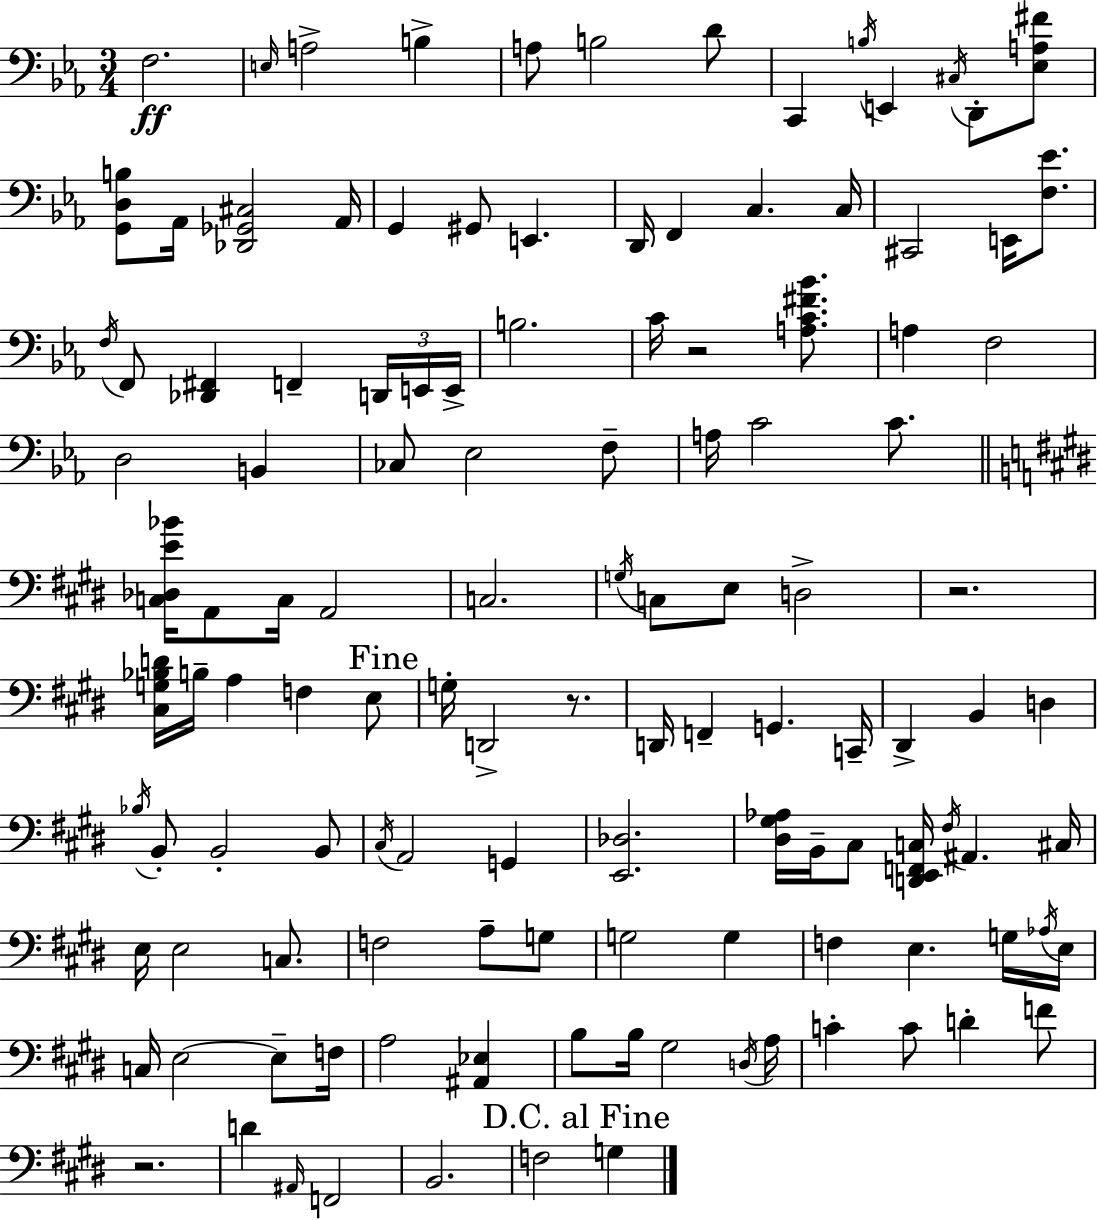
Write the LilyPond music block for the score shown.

{
  \clef bass
  \numericTimeSignature
  \time 3/4
  \key c \minor
  f2.\ff | \grace { e16 } a2-> b4-> | a8 b2 d'8 | c,4 \acciaccatura { b16 } e,4 \acciaccatura { cis16 } d,8-. <ees a fis'>8 | \break <g, d b>8 aes,16 <des, ges, cis>2 aes,16 | g,4 gis,8 e,4. | d,16 f,4 c4. c16 | cis,2 e,16 <f ees'>8. | \break \acciaccatura { f16 } f,8 <des, fis,>4 f,4-- \tuplet 3/2 { d,16 e,16 e,16-> } | b2. | c'16 r2 <a c' fis' bes'>8. | a4 f2 | \break d2 b,4 | ces8 ees2 f8-- | a16 c'2 c'8. | \bar "||" \break \key e \major <c des e' bes'>16 a,8 c16 a,2 | c2. | \acciaccatura { g16 } c8 e8 d2-> | r2. | \break <cis g bes d'>16 b16-- a4 f4 e8 | \once \override Score.RehearsalMark.break-visibility = #begin-of-line-invisible \once \override Score.RehearsalMark.self-alignment-X = #RIGHT \mark "Fine" g16-. d,2-> r8. | d,16 f,4-- g,4. c,16-- | dis,4-> b,4 d4 | \break \acciaccatura { bes16 } b,8-. b,2-. b,8 | \acciaccatura { cis16 } a,2 g,4 | <e, des>2. | <dis gis aes>16 b,16-- cis8 <d, e, f, c>16 \acciaccatura { fis16 } ais,4. cis16 | \break e16 e2 c8. | f2 a8-- g8 | g2 g4 | f4 e4. g16 \acciaccatura { aes16 } e16 | \break c16 e2~ e8-- f16 | a2 <ais, ees>4 | b8 b16 gis2 \acciaccatura { d16 } a16 | c'4-. c'8 d'4-. f'8 | \break r2. | d'4 \grace { ais,16 } f,2 | b,2. | f2 g4 | \break \once \override Score.RehearsalMark.break-visibility = #begin-of-line-invisible \once \override Score.RehearsalMark.self-alignment-X = #RIGHT \mark "D.C. al Fine" \bar "|."
}